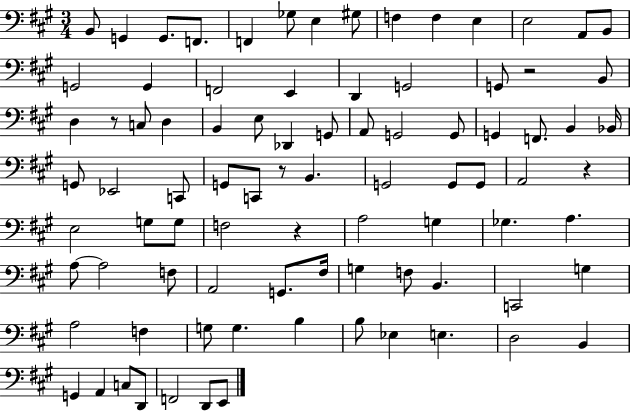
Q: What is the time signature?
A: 3/4